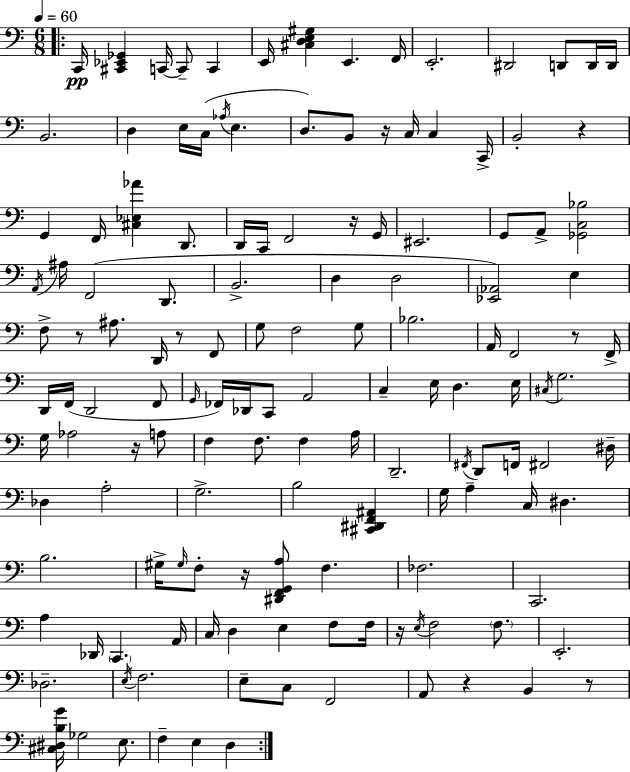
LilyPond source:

{
  \clef bass
  \numericTimeSignature
  \time 6/8
  \key c \major
  \tempo 4 = 60
  \repeat volta 2 { \bar ".|:" c,16\pp <cis, ees, ges,>4 c,16~ c,8-- c,4 | e,16 <cis d e gis>4 e,4. f,16 | e,2.-. | dis,2 d,8 d,16 d,16 | \break b,2. | d4 e16 c16( \acciaccatura { aes16 } e4. | d8.) b,8 r16 c16 c4 c,16-> | b,2-. r4 | \break g,4 f,16 <cis ees aes'>4 d,8. | d,16 c,16 f,2 r16 g,16 | eis,2. | g,8 a,8-> <ges, c bes>2 | \break \acciaccatura { a,16 } ais16 f,2( d,8. | b,2.-> | d4 d2 | <ees, aes,>2) e4 | \break f8-> r8 ais8. d,16 r8 f,8 | g8 f2 g8 | bes2. | a,16 f,2 r8 f,16-> | \break d,16 f,16( d,2 f,8 | \grace { g,16 } fes,16) des,16 c,8 a,2 | c4-- e16 d4. e16 | \acciaccatura { cis16 } g2. | \break g16 aes2 r16 a8 | f4 f8. f4 a16 | d,2.-- | \acciaccatura { fis,16 } d,8 f,16 fis,2 dis16-- | \break des4 a2-. | g2.-> | b2 <cis, dis, f, ais,>4 | g16 a4-- c16 dis4. | \break b2. | gis16-> \grace { gis16 } f8-. r16 <dis, f, g, a>8 f4. | fes2. | c,2. | \break a4 des,16 \parenthesize c,4. a,16 | c16 d4 e4 f8 f16 | r16 \acciaccatura { e16 } f2 \parenthesize f8. | e,2.-. | \break des2.-- | \acciaccatura { e16 } f2. | e8-- c8 f,2 | a,8 r4 b,4 r8 | \break <cis dis b g'>16 ges2 e8. | f4-- e4 d4 | }
}